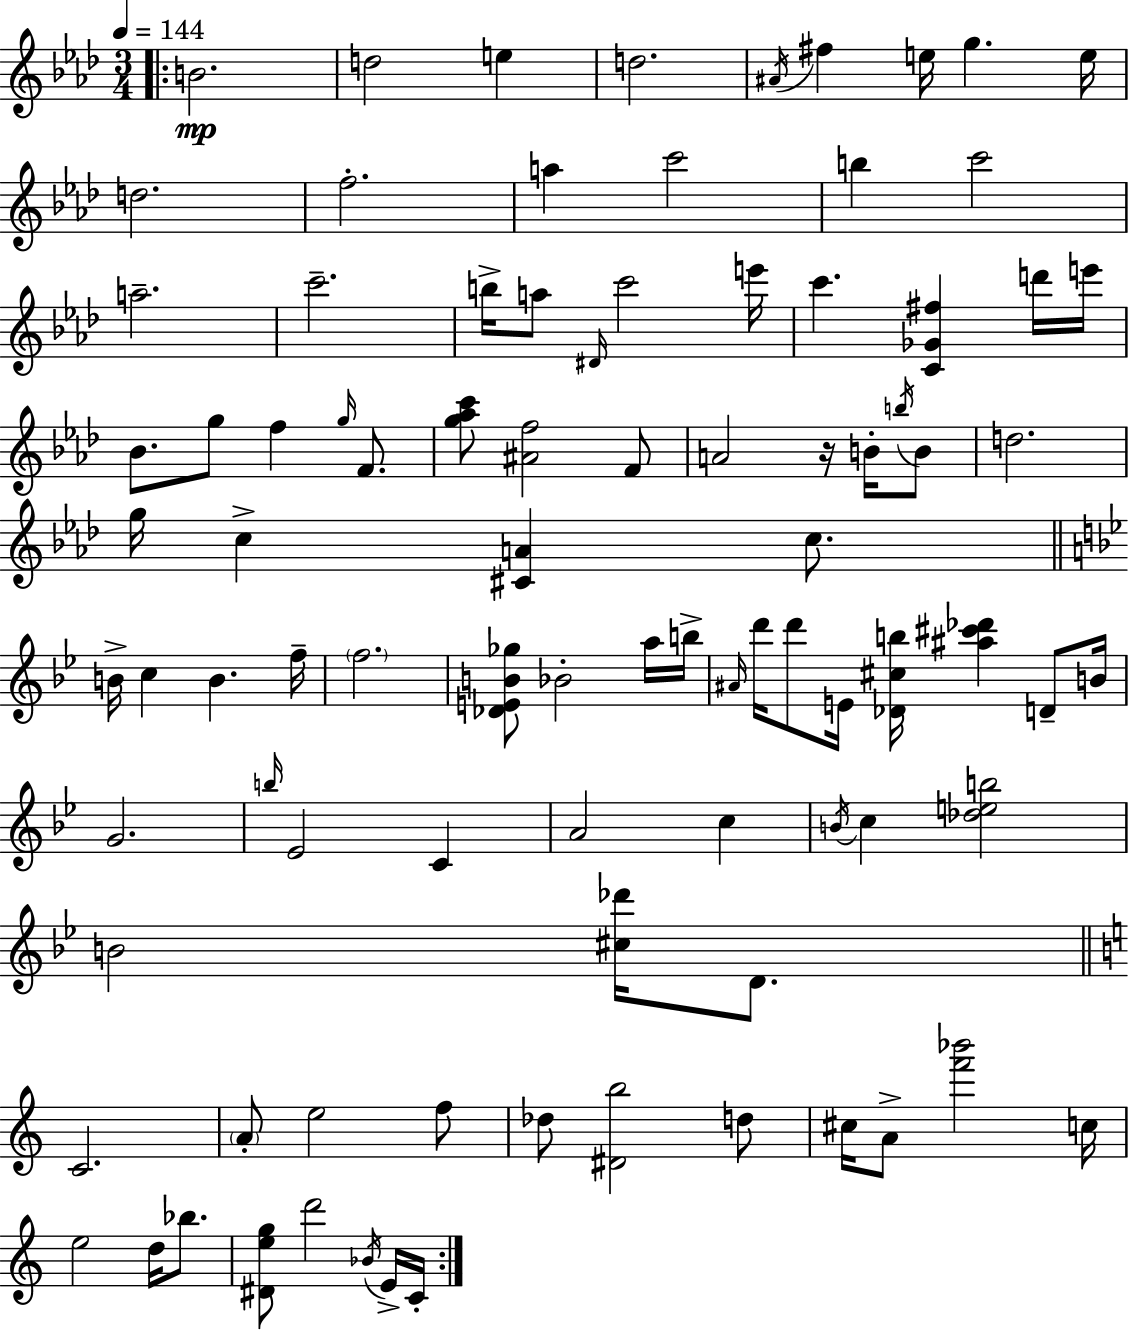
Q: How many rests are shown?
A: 1